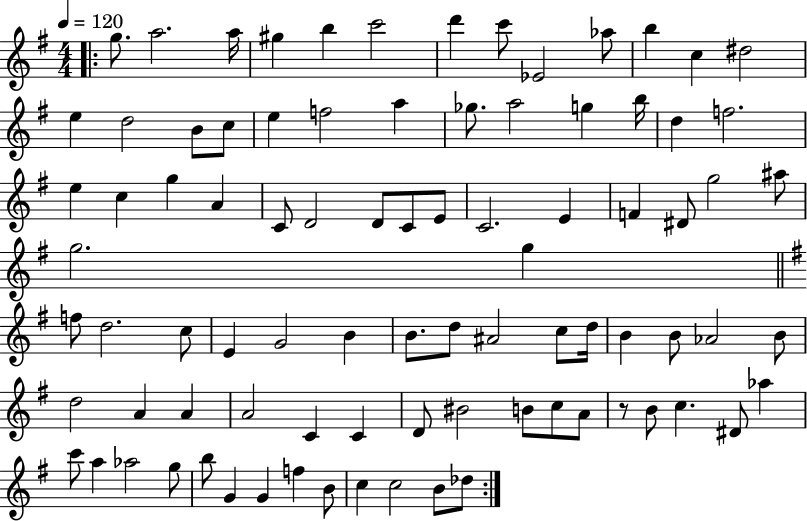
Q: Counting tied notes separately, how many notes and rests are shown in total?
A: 87